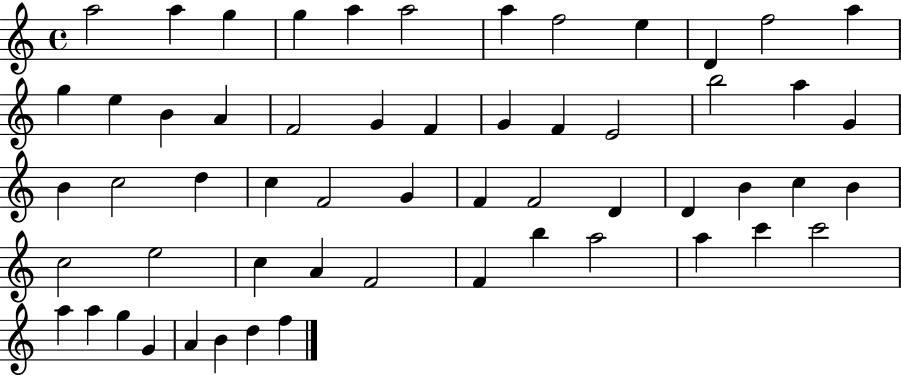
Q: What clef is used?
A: treble